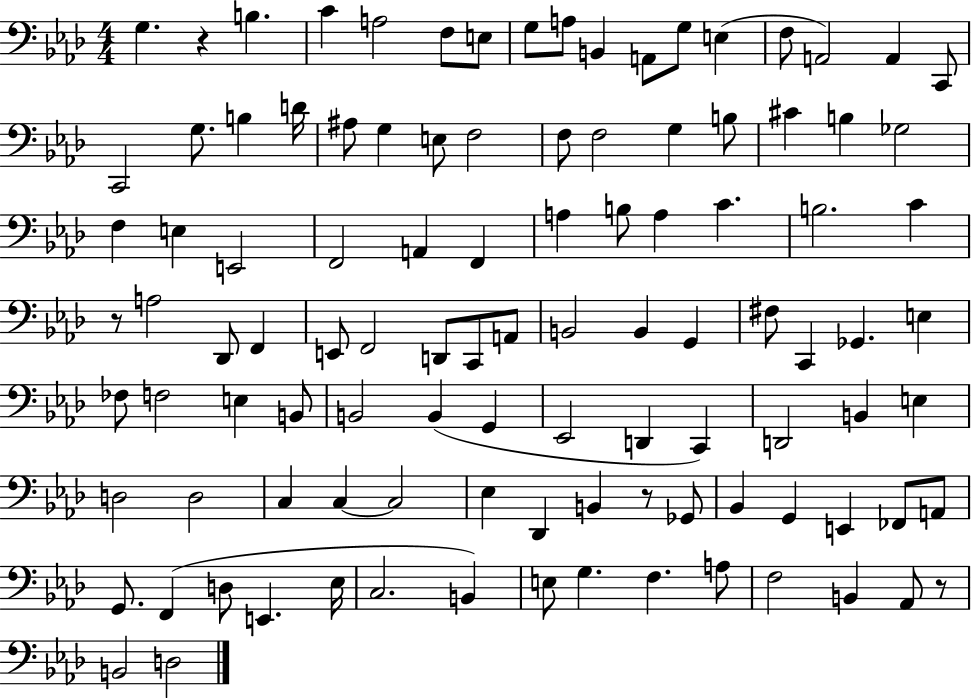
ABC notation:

X:1
T:
M:4/4
L:1/8
K:Ab clef=bass
G,3 z2 =B,3 | C2 =A,4 F, =E, | G, =A, =B,,2 =A,, G, (=E,2 | F, =A,,4) =A,,2 C,, |
C,,4 G,3/2 =B,2 =D/2 | ^A, G,2 =E, F,4 | F, F,4 G,2 =B, | ^C2 =B,2 _G,4 |
F,2 =E,2 =E,,4 | F,,4 =A,,2 F,,2 | =A,2 =B, =A,2 C3 | =B,6 C2 |
z =A,4 D,, F,,2 | =E,, F,,4 =D,, C,, =A,, | =B,,4 =B,,2 G,,2 | ^F, C,,2 _G,,3 =E,2 |
_F, =F,4 =E,2 =B,, | =B,,4 (=B,,2 G,,2 | E,,4 =D,,2 C,,2) | =D,,4 =B,,2 =E,2 |
=D,4 =D,4 | C,2 C,2- C,4 | E,2 D,,2 =B,,2 z _G,, | B,,2 G,,2 =E,,2 _F,, =A,, |
G,,3/2 (F,,2 =D, =E,,3 _E,/2 | C,6 =B,,2) | =E, G,3 F,3 =A, | F,4 =B,,2 A,, z |
=B,,4 =D,4 |]